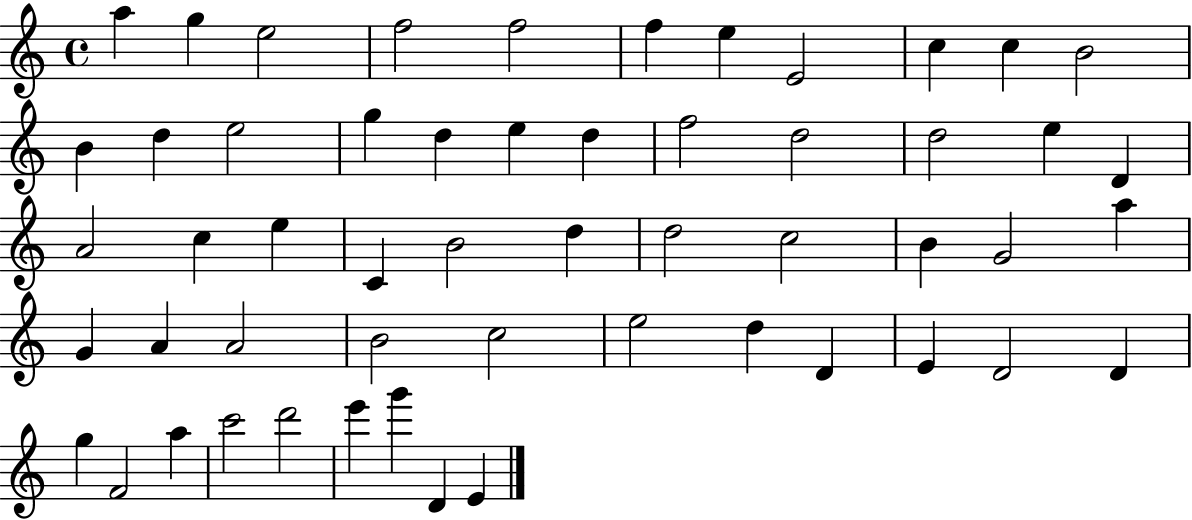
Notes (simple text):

A5/q G5/q E5/h F5/h F5/h F5/q E5/q E4/h C5/q C5/q B4/h B4/q D5/q E5/h G5/q D5/q E5/q D5/q F5/h D5/h D5/h E5/q D4/q A4/h C5/q E5/q C4/q B4/h D5/q D5/h C5/h B4/q G4/h A5/q G4/q A4/q A4/h B4/h C5/h E5/h D5/q D4/q E4/q D4/h D4/q G5/q F4/h A5/q C6/h D6/h E6/q G6/q D4/q E4/q